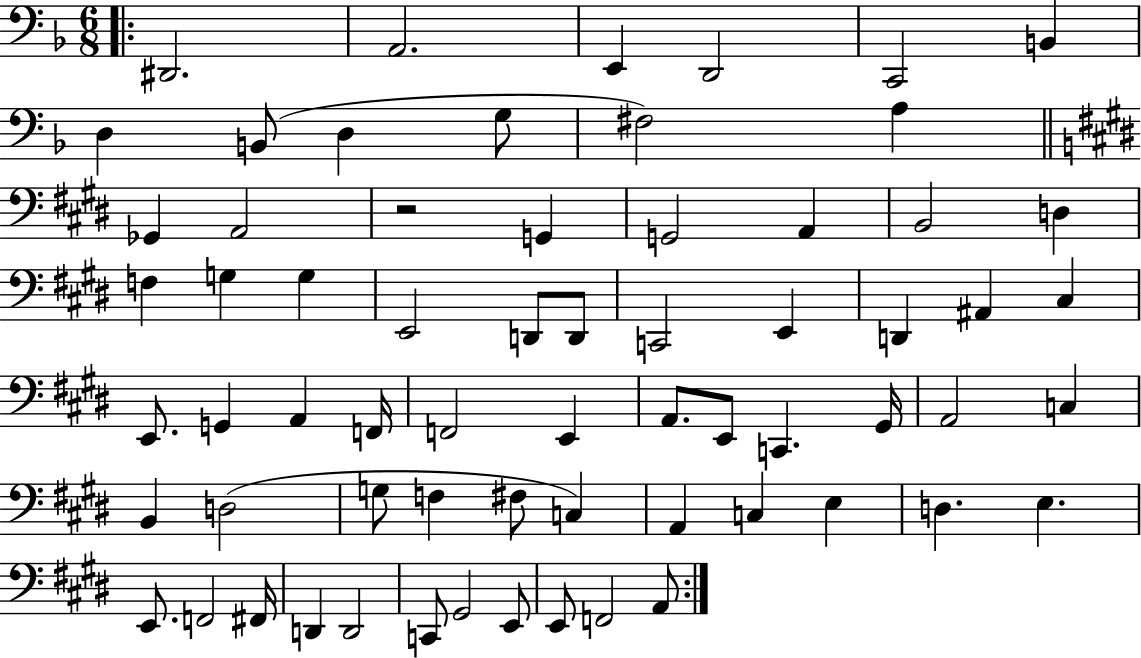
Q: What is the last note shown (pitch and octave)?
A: A2